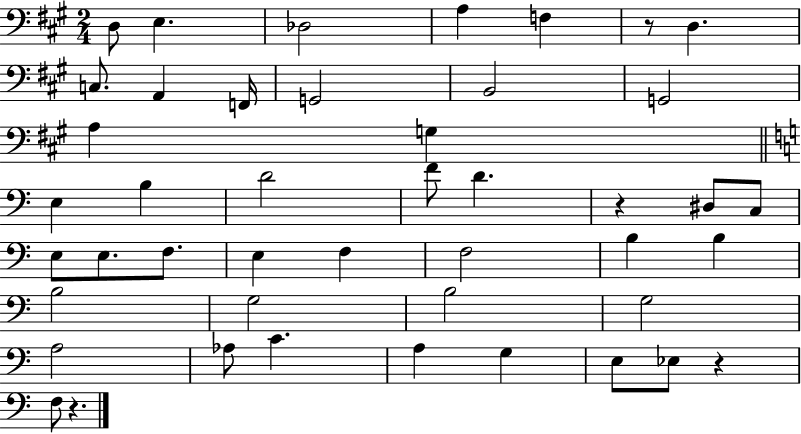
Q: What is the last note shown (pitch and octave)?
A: F3